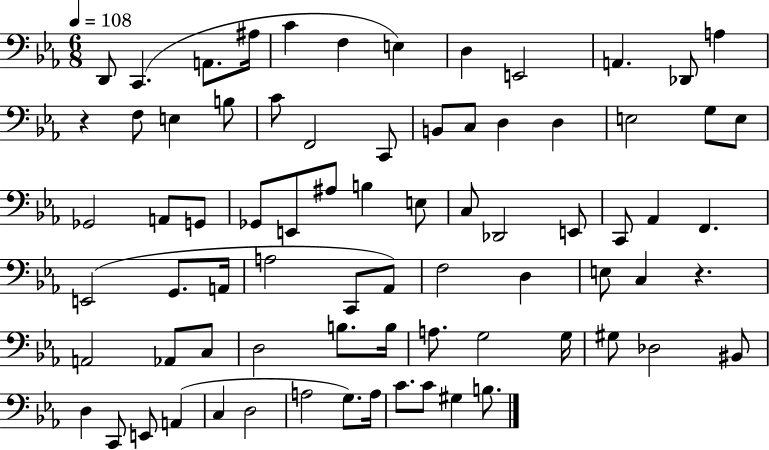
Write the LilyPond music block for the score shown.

{
  \clef bass
  \numericTimeSignature
  \time 6/8
  \key ees \major
  \tempo 4 = 108
  d,8 c,4.( a,8. ais16 | c'4 f4 e4) | d4 e,2 | a,4. des,8 a4 | \break r4 f8 e4 b8 | c'8 f,2 c,8 | b,8 c8 d4 d4 | e2 g8 e8 | \break ges,2 a,8 g,8 | ges,8 e,8 ais8 b4 e8 | c8 des,2 e,8 | c,8 aes,4 f,4. | \break e,2( g,8. a,16 | a2 c,8 aes,8) | f2 d4 | e8 c4 r4. | \break a,2 aes,8 c8 | d2 b8. b16 | a8. g2 g16 | gis8 des2 bis,8 | \break d4 c,8 e,8 a,4( | c4 d2 | a2 g8.) a16 | c'8. c'8 gis4 b8. | \break \bar "|."
}